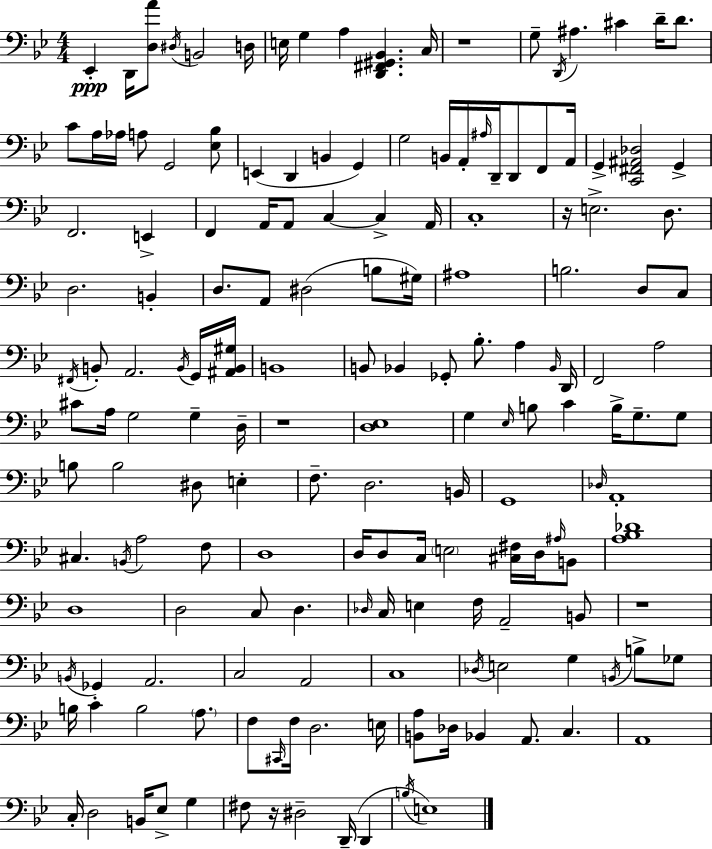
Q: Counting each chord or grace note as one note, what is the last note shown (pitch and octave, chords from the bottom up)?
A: E3